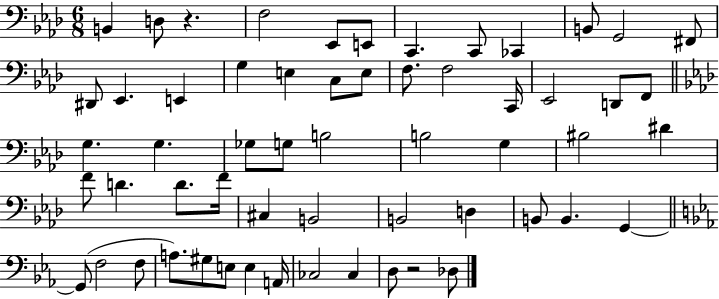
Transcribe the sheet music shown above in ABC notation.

X:1
T:
M:6/8
L:1/8
K:Ab clef=bass
=B,,2 =D, z3 | F,4 E,, =E,, | C,,3 C,, _C,,2 | =B,, G,,4 ^F,, |
^D,, E,,3 =E,,2 | G,2 =E,2 C, =E, | F,3/2 F,4 C,,/2 | E,,4 =D,, F,, ||
K:Ab clef=bass
G,3 G,3 | _G, =G, =B,4 | =B,4 G,2 | ^B,4 ^D2 |
F =D3 =D3/2 F/2 | ^C,2 =B,,4 | =B,,4 =D,2 | =B,, =B,,3 G,,2- ||
K:Eb clef=bass
(G,, F,4 F, | =A,3/2) ^G, =E, =E,2 =A,,/2 | _C,4 _C,2 | D, z4 _D, |]